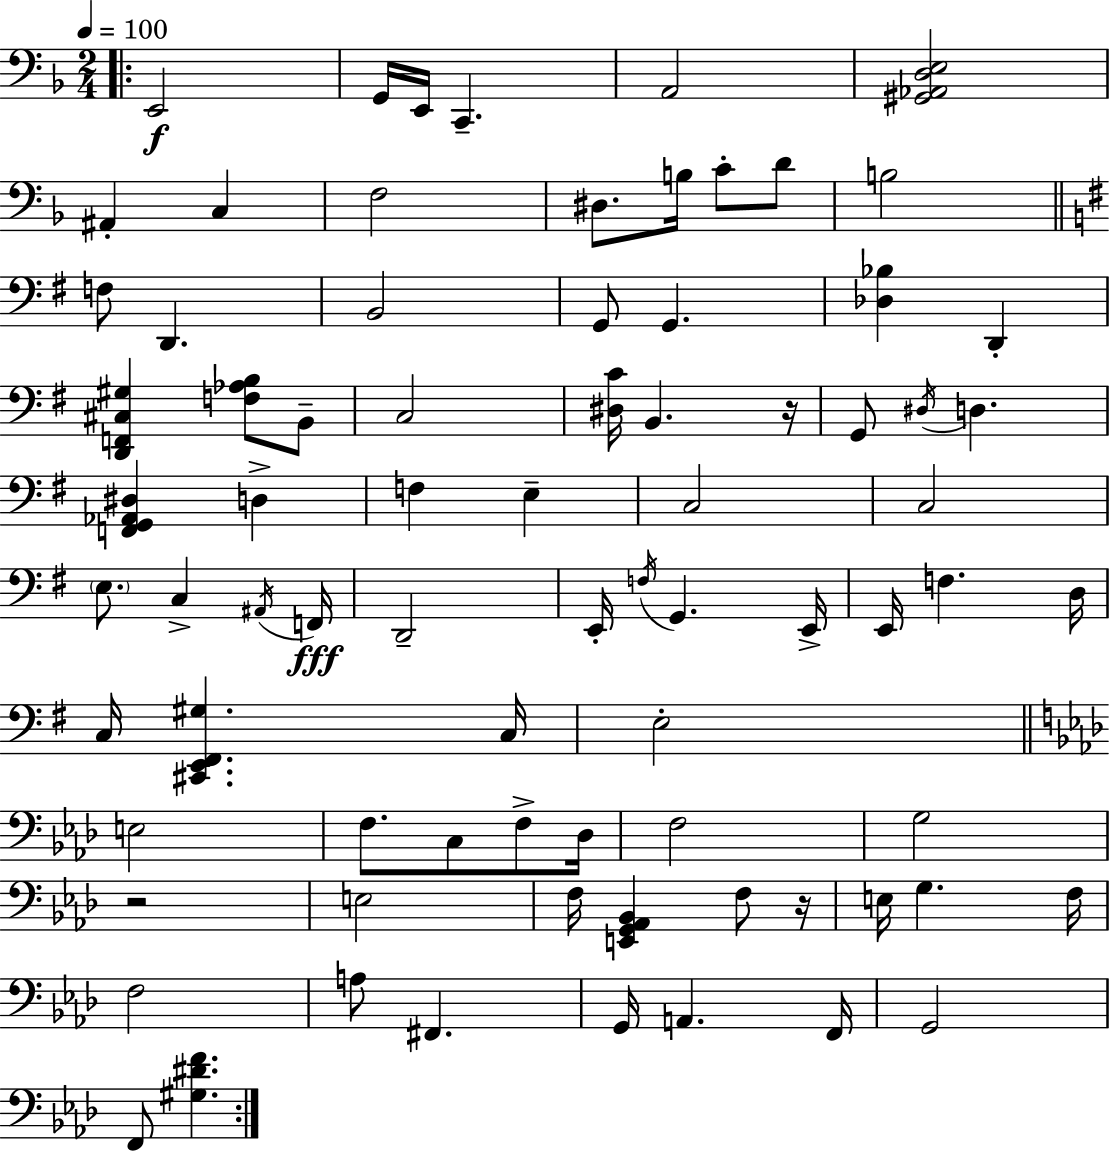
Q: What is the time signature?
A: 2/4